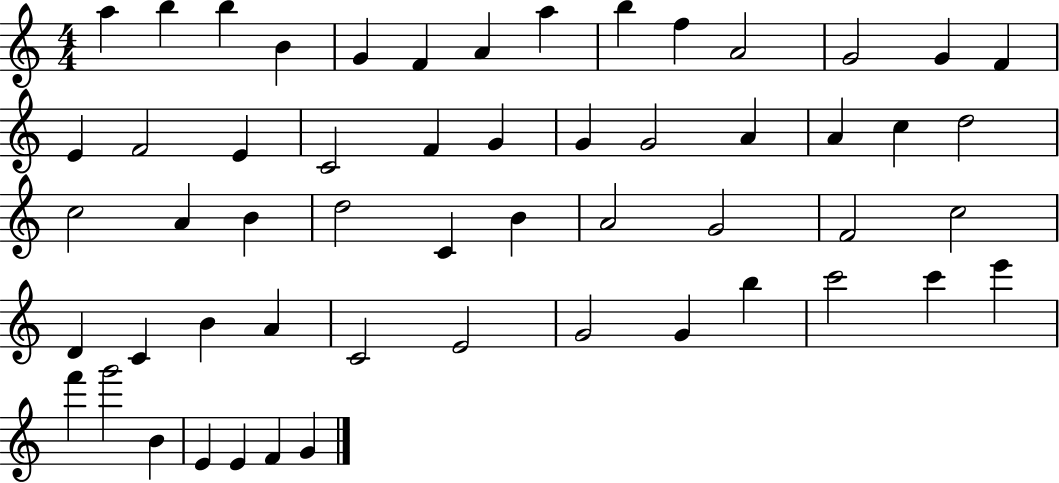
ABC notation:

X:1
T:
M:4/4
L:1/8
K:C
a2 b2 b2 B2 | G2 F2 A2 a2 | b2 f2 A4 | G4 G2 F2 |
E2 F4 E2 | C4 F2 G2 | G2 G4 A2 | A2 c2 d4 |
c4 A2 B2 | d4 C2 B2 | A4 G4 | F4 c4 |
D2 C2 B2 A2 | C4 E4 | G4 G2 b2 | c'4 c'2 e'2 |
f'2 g'4 B2 | E2 E2 F2 G2 |]